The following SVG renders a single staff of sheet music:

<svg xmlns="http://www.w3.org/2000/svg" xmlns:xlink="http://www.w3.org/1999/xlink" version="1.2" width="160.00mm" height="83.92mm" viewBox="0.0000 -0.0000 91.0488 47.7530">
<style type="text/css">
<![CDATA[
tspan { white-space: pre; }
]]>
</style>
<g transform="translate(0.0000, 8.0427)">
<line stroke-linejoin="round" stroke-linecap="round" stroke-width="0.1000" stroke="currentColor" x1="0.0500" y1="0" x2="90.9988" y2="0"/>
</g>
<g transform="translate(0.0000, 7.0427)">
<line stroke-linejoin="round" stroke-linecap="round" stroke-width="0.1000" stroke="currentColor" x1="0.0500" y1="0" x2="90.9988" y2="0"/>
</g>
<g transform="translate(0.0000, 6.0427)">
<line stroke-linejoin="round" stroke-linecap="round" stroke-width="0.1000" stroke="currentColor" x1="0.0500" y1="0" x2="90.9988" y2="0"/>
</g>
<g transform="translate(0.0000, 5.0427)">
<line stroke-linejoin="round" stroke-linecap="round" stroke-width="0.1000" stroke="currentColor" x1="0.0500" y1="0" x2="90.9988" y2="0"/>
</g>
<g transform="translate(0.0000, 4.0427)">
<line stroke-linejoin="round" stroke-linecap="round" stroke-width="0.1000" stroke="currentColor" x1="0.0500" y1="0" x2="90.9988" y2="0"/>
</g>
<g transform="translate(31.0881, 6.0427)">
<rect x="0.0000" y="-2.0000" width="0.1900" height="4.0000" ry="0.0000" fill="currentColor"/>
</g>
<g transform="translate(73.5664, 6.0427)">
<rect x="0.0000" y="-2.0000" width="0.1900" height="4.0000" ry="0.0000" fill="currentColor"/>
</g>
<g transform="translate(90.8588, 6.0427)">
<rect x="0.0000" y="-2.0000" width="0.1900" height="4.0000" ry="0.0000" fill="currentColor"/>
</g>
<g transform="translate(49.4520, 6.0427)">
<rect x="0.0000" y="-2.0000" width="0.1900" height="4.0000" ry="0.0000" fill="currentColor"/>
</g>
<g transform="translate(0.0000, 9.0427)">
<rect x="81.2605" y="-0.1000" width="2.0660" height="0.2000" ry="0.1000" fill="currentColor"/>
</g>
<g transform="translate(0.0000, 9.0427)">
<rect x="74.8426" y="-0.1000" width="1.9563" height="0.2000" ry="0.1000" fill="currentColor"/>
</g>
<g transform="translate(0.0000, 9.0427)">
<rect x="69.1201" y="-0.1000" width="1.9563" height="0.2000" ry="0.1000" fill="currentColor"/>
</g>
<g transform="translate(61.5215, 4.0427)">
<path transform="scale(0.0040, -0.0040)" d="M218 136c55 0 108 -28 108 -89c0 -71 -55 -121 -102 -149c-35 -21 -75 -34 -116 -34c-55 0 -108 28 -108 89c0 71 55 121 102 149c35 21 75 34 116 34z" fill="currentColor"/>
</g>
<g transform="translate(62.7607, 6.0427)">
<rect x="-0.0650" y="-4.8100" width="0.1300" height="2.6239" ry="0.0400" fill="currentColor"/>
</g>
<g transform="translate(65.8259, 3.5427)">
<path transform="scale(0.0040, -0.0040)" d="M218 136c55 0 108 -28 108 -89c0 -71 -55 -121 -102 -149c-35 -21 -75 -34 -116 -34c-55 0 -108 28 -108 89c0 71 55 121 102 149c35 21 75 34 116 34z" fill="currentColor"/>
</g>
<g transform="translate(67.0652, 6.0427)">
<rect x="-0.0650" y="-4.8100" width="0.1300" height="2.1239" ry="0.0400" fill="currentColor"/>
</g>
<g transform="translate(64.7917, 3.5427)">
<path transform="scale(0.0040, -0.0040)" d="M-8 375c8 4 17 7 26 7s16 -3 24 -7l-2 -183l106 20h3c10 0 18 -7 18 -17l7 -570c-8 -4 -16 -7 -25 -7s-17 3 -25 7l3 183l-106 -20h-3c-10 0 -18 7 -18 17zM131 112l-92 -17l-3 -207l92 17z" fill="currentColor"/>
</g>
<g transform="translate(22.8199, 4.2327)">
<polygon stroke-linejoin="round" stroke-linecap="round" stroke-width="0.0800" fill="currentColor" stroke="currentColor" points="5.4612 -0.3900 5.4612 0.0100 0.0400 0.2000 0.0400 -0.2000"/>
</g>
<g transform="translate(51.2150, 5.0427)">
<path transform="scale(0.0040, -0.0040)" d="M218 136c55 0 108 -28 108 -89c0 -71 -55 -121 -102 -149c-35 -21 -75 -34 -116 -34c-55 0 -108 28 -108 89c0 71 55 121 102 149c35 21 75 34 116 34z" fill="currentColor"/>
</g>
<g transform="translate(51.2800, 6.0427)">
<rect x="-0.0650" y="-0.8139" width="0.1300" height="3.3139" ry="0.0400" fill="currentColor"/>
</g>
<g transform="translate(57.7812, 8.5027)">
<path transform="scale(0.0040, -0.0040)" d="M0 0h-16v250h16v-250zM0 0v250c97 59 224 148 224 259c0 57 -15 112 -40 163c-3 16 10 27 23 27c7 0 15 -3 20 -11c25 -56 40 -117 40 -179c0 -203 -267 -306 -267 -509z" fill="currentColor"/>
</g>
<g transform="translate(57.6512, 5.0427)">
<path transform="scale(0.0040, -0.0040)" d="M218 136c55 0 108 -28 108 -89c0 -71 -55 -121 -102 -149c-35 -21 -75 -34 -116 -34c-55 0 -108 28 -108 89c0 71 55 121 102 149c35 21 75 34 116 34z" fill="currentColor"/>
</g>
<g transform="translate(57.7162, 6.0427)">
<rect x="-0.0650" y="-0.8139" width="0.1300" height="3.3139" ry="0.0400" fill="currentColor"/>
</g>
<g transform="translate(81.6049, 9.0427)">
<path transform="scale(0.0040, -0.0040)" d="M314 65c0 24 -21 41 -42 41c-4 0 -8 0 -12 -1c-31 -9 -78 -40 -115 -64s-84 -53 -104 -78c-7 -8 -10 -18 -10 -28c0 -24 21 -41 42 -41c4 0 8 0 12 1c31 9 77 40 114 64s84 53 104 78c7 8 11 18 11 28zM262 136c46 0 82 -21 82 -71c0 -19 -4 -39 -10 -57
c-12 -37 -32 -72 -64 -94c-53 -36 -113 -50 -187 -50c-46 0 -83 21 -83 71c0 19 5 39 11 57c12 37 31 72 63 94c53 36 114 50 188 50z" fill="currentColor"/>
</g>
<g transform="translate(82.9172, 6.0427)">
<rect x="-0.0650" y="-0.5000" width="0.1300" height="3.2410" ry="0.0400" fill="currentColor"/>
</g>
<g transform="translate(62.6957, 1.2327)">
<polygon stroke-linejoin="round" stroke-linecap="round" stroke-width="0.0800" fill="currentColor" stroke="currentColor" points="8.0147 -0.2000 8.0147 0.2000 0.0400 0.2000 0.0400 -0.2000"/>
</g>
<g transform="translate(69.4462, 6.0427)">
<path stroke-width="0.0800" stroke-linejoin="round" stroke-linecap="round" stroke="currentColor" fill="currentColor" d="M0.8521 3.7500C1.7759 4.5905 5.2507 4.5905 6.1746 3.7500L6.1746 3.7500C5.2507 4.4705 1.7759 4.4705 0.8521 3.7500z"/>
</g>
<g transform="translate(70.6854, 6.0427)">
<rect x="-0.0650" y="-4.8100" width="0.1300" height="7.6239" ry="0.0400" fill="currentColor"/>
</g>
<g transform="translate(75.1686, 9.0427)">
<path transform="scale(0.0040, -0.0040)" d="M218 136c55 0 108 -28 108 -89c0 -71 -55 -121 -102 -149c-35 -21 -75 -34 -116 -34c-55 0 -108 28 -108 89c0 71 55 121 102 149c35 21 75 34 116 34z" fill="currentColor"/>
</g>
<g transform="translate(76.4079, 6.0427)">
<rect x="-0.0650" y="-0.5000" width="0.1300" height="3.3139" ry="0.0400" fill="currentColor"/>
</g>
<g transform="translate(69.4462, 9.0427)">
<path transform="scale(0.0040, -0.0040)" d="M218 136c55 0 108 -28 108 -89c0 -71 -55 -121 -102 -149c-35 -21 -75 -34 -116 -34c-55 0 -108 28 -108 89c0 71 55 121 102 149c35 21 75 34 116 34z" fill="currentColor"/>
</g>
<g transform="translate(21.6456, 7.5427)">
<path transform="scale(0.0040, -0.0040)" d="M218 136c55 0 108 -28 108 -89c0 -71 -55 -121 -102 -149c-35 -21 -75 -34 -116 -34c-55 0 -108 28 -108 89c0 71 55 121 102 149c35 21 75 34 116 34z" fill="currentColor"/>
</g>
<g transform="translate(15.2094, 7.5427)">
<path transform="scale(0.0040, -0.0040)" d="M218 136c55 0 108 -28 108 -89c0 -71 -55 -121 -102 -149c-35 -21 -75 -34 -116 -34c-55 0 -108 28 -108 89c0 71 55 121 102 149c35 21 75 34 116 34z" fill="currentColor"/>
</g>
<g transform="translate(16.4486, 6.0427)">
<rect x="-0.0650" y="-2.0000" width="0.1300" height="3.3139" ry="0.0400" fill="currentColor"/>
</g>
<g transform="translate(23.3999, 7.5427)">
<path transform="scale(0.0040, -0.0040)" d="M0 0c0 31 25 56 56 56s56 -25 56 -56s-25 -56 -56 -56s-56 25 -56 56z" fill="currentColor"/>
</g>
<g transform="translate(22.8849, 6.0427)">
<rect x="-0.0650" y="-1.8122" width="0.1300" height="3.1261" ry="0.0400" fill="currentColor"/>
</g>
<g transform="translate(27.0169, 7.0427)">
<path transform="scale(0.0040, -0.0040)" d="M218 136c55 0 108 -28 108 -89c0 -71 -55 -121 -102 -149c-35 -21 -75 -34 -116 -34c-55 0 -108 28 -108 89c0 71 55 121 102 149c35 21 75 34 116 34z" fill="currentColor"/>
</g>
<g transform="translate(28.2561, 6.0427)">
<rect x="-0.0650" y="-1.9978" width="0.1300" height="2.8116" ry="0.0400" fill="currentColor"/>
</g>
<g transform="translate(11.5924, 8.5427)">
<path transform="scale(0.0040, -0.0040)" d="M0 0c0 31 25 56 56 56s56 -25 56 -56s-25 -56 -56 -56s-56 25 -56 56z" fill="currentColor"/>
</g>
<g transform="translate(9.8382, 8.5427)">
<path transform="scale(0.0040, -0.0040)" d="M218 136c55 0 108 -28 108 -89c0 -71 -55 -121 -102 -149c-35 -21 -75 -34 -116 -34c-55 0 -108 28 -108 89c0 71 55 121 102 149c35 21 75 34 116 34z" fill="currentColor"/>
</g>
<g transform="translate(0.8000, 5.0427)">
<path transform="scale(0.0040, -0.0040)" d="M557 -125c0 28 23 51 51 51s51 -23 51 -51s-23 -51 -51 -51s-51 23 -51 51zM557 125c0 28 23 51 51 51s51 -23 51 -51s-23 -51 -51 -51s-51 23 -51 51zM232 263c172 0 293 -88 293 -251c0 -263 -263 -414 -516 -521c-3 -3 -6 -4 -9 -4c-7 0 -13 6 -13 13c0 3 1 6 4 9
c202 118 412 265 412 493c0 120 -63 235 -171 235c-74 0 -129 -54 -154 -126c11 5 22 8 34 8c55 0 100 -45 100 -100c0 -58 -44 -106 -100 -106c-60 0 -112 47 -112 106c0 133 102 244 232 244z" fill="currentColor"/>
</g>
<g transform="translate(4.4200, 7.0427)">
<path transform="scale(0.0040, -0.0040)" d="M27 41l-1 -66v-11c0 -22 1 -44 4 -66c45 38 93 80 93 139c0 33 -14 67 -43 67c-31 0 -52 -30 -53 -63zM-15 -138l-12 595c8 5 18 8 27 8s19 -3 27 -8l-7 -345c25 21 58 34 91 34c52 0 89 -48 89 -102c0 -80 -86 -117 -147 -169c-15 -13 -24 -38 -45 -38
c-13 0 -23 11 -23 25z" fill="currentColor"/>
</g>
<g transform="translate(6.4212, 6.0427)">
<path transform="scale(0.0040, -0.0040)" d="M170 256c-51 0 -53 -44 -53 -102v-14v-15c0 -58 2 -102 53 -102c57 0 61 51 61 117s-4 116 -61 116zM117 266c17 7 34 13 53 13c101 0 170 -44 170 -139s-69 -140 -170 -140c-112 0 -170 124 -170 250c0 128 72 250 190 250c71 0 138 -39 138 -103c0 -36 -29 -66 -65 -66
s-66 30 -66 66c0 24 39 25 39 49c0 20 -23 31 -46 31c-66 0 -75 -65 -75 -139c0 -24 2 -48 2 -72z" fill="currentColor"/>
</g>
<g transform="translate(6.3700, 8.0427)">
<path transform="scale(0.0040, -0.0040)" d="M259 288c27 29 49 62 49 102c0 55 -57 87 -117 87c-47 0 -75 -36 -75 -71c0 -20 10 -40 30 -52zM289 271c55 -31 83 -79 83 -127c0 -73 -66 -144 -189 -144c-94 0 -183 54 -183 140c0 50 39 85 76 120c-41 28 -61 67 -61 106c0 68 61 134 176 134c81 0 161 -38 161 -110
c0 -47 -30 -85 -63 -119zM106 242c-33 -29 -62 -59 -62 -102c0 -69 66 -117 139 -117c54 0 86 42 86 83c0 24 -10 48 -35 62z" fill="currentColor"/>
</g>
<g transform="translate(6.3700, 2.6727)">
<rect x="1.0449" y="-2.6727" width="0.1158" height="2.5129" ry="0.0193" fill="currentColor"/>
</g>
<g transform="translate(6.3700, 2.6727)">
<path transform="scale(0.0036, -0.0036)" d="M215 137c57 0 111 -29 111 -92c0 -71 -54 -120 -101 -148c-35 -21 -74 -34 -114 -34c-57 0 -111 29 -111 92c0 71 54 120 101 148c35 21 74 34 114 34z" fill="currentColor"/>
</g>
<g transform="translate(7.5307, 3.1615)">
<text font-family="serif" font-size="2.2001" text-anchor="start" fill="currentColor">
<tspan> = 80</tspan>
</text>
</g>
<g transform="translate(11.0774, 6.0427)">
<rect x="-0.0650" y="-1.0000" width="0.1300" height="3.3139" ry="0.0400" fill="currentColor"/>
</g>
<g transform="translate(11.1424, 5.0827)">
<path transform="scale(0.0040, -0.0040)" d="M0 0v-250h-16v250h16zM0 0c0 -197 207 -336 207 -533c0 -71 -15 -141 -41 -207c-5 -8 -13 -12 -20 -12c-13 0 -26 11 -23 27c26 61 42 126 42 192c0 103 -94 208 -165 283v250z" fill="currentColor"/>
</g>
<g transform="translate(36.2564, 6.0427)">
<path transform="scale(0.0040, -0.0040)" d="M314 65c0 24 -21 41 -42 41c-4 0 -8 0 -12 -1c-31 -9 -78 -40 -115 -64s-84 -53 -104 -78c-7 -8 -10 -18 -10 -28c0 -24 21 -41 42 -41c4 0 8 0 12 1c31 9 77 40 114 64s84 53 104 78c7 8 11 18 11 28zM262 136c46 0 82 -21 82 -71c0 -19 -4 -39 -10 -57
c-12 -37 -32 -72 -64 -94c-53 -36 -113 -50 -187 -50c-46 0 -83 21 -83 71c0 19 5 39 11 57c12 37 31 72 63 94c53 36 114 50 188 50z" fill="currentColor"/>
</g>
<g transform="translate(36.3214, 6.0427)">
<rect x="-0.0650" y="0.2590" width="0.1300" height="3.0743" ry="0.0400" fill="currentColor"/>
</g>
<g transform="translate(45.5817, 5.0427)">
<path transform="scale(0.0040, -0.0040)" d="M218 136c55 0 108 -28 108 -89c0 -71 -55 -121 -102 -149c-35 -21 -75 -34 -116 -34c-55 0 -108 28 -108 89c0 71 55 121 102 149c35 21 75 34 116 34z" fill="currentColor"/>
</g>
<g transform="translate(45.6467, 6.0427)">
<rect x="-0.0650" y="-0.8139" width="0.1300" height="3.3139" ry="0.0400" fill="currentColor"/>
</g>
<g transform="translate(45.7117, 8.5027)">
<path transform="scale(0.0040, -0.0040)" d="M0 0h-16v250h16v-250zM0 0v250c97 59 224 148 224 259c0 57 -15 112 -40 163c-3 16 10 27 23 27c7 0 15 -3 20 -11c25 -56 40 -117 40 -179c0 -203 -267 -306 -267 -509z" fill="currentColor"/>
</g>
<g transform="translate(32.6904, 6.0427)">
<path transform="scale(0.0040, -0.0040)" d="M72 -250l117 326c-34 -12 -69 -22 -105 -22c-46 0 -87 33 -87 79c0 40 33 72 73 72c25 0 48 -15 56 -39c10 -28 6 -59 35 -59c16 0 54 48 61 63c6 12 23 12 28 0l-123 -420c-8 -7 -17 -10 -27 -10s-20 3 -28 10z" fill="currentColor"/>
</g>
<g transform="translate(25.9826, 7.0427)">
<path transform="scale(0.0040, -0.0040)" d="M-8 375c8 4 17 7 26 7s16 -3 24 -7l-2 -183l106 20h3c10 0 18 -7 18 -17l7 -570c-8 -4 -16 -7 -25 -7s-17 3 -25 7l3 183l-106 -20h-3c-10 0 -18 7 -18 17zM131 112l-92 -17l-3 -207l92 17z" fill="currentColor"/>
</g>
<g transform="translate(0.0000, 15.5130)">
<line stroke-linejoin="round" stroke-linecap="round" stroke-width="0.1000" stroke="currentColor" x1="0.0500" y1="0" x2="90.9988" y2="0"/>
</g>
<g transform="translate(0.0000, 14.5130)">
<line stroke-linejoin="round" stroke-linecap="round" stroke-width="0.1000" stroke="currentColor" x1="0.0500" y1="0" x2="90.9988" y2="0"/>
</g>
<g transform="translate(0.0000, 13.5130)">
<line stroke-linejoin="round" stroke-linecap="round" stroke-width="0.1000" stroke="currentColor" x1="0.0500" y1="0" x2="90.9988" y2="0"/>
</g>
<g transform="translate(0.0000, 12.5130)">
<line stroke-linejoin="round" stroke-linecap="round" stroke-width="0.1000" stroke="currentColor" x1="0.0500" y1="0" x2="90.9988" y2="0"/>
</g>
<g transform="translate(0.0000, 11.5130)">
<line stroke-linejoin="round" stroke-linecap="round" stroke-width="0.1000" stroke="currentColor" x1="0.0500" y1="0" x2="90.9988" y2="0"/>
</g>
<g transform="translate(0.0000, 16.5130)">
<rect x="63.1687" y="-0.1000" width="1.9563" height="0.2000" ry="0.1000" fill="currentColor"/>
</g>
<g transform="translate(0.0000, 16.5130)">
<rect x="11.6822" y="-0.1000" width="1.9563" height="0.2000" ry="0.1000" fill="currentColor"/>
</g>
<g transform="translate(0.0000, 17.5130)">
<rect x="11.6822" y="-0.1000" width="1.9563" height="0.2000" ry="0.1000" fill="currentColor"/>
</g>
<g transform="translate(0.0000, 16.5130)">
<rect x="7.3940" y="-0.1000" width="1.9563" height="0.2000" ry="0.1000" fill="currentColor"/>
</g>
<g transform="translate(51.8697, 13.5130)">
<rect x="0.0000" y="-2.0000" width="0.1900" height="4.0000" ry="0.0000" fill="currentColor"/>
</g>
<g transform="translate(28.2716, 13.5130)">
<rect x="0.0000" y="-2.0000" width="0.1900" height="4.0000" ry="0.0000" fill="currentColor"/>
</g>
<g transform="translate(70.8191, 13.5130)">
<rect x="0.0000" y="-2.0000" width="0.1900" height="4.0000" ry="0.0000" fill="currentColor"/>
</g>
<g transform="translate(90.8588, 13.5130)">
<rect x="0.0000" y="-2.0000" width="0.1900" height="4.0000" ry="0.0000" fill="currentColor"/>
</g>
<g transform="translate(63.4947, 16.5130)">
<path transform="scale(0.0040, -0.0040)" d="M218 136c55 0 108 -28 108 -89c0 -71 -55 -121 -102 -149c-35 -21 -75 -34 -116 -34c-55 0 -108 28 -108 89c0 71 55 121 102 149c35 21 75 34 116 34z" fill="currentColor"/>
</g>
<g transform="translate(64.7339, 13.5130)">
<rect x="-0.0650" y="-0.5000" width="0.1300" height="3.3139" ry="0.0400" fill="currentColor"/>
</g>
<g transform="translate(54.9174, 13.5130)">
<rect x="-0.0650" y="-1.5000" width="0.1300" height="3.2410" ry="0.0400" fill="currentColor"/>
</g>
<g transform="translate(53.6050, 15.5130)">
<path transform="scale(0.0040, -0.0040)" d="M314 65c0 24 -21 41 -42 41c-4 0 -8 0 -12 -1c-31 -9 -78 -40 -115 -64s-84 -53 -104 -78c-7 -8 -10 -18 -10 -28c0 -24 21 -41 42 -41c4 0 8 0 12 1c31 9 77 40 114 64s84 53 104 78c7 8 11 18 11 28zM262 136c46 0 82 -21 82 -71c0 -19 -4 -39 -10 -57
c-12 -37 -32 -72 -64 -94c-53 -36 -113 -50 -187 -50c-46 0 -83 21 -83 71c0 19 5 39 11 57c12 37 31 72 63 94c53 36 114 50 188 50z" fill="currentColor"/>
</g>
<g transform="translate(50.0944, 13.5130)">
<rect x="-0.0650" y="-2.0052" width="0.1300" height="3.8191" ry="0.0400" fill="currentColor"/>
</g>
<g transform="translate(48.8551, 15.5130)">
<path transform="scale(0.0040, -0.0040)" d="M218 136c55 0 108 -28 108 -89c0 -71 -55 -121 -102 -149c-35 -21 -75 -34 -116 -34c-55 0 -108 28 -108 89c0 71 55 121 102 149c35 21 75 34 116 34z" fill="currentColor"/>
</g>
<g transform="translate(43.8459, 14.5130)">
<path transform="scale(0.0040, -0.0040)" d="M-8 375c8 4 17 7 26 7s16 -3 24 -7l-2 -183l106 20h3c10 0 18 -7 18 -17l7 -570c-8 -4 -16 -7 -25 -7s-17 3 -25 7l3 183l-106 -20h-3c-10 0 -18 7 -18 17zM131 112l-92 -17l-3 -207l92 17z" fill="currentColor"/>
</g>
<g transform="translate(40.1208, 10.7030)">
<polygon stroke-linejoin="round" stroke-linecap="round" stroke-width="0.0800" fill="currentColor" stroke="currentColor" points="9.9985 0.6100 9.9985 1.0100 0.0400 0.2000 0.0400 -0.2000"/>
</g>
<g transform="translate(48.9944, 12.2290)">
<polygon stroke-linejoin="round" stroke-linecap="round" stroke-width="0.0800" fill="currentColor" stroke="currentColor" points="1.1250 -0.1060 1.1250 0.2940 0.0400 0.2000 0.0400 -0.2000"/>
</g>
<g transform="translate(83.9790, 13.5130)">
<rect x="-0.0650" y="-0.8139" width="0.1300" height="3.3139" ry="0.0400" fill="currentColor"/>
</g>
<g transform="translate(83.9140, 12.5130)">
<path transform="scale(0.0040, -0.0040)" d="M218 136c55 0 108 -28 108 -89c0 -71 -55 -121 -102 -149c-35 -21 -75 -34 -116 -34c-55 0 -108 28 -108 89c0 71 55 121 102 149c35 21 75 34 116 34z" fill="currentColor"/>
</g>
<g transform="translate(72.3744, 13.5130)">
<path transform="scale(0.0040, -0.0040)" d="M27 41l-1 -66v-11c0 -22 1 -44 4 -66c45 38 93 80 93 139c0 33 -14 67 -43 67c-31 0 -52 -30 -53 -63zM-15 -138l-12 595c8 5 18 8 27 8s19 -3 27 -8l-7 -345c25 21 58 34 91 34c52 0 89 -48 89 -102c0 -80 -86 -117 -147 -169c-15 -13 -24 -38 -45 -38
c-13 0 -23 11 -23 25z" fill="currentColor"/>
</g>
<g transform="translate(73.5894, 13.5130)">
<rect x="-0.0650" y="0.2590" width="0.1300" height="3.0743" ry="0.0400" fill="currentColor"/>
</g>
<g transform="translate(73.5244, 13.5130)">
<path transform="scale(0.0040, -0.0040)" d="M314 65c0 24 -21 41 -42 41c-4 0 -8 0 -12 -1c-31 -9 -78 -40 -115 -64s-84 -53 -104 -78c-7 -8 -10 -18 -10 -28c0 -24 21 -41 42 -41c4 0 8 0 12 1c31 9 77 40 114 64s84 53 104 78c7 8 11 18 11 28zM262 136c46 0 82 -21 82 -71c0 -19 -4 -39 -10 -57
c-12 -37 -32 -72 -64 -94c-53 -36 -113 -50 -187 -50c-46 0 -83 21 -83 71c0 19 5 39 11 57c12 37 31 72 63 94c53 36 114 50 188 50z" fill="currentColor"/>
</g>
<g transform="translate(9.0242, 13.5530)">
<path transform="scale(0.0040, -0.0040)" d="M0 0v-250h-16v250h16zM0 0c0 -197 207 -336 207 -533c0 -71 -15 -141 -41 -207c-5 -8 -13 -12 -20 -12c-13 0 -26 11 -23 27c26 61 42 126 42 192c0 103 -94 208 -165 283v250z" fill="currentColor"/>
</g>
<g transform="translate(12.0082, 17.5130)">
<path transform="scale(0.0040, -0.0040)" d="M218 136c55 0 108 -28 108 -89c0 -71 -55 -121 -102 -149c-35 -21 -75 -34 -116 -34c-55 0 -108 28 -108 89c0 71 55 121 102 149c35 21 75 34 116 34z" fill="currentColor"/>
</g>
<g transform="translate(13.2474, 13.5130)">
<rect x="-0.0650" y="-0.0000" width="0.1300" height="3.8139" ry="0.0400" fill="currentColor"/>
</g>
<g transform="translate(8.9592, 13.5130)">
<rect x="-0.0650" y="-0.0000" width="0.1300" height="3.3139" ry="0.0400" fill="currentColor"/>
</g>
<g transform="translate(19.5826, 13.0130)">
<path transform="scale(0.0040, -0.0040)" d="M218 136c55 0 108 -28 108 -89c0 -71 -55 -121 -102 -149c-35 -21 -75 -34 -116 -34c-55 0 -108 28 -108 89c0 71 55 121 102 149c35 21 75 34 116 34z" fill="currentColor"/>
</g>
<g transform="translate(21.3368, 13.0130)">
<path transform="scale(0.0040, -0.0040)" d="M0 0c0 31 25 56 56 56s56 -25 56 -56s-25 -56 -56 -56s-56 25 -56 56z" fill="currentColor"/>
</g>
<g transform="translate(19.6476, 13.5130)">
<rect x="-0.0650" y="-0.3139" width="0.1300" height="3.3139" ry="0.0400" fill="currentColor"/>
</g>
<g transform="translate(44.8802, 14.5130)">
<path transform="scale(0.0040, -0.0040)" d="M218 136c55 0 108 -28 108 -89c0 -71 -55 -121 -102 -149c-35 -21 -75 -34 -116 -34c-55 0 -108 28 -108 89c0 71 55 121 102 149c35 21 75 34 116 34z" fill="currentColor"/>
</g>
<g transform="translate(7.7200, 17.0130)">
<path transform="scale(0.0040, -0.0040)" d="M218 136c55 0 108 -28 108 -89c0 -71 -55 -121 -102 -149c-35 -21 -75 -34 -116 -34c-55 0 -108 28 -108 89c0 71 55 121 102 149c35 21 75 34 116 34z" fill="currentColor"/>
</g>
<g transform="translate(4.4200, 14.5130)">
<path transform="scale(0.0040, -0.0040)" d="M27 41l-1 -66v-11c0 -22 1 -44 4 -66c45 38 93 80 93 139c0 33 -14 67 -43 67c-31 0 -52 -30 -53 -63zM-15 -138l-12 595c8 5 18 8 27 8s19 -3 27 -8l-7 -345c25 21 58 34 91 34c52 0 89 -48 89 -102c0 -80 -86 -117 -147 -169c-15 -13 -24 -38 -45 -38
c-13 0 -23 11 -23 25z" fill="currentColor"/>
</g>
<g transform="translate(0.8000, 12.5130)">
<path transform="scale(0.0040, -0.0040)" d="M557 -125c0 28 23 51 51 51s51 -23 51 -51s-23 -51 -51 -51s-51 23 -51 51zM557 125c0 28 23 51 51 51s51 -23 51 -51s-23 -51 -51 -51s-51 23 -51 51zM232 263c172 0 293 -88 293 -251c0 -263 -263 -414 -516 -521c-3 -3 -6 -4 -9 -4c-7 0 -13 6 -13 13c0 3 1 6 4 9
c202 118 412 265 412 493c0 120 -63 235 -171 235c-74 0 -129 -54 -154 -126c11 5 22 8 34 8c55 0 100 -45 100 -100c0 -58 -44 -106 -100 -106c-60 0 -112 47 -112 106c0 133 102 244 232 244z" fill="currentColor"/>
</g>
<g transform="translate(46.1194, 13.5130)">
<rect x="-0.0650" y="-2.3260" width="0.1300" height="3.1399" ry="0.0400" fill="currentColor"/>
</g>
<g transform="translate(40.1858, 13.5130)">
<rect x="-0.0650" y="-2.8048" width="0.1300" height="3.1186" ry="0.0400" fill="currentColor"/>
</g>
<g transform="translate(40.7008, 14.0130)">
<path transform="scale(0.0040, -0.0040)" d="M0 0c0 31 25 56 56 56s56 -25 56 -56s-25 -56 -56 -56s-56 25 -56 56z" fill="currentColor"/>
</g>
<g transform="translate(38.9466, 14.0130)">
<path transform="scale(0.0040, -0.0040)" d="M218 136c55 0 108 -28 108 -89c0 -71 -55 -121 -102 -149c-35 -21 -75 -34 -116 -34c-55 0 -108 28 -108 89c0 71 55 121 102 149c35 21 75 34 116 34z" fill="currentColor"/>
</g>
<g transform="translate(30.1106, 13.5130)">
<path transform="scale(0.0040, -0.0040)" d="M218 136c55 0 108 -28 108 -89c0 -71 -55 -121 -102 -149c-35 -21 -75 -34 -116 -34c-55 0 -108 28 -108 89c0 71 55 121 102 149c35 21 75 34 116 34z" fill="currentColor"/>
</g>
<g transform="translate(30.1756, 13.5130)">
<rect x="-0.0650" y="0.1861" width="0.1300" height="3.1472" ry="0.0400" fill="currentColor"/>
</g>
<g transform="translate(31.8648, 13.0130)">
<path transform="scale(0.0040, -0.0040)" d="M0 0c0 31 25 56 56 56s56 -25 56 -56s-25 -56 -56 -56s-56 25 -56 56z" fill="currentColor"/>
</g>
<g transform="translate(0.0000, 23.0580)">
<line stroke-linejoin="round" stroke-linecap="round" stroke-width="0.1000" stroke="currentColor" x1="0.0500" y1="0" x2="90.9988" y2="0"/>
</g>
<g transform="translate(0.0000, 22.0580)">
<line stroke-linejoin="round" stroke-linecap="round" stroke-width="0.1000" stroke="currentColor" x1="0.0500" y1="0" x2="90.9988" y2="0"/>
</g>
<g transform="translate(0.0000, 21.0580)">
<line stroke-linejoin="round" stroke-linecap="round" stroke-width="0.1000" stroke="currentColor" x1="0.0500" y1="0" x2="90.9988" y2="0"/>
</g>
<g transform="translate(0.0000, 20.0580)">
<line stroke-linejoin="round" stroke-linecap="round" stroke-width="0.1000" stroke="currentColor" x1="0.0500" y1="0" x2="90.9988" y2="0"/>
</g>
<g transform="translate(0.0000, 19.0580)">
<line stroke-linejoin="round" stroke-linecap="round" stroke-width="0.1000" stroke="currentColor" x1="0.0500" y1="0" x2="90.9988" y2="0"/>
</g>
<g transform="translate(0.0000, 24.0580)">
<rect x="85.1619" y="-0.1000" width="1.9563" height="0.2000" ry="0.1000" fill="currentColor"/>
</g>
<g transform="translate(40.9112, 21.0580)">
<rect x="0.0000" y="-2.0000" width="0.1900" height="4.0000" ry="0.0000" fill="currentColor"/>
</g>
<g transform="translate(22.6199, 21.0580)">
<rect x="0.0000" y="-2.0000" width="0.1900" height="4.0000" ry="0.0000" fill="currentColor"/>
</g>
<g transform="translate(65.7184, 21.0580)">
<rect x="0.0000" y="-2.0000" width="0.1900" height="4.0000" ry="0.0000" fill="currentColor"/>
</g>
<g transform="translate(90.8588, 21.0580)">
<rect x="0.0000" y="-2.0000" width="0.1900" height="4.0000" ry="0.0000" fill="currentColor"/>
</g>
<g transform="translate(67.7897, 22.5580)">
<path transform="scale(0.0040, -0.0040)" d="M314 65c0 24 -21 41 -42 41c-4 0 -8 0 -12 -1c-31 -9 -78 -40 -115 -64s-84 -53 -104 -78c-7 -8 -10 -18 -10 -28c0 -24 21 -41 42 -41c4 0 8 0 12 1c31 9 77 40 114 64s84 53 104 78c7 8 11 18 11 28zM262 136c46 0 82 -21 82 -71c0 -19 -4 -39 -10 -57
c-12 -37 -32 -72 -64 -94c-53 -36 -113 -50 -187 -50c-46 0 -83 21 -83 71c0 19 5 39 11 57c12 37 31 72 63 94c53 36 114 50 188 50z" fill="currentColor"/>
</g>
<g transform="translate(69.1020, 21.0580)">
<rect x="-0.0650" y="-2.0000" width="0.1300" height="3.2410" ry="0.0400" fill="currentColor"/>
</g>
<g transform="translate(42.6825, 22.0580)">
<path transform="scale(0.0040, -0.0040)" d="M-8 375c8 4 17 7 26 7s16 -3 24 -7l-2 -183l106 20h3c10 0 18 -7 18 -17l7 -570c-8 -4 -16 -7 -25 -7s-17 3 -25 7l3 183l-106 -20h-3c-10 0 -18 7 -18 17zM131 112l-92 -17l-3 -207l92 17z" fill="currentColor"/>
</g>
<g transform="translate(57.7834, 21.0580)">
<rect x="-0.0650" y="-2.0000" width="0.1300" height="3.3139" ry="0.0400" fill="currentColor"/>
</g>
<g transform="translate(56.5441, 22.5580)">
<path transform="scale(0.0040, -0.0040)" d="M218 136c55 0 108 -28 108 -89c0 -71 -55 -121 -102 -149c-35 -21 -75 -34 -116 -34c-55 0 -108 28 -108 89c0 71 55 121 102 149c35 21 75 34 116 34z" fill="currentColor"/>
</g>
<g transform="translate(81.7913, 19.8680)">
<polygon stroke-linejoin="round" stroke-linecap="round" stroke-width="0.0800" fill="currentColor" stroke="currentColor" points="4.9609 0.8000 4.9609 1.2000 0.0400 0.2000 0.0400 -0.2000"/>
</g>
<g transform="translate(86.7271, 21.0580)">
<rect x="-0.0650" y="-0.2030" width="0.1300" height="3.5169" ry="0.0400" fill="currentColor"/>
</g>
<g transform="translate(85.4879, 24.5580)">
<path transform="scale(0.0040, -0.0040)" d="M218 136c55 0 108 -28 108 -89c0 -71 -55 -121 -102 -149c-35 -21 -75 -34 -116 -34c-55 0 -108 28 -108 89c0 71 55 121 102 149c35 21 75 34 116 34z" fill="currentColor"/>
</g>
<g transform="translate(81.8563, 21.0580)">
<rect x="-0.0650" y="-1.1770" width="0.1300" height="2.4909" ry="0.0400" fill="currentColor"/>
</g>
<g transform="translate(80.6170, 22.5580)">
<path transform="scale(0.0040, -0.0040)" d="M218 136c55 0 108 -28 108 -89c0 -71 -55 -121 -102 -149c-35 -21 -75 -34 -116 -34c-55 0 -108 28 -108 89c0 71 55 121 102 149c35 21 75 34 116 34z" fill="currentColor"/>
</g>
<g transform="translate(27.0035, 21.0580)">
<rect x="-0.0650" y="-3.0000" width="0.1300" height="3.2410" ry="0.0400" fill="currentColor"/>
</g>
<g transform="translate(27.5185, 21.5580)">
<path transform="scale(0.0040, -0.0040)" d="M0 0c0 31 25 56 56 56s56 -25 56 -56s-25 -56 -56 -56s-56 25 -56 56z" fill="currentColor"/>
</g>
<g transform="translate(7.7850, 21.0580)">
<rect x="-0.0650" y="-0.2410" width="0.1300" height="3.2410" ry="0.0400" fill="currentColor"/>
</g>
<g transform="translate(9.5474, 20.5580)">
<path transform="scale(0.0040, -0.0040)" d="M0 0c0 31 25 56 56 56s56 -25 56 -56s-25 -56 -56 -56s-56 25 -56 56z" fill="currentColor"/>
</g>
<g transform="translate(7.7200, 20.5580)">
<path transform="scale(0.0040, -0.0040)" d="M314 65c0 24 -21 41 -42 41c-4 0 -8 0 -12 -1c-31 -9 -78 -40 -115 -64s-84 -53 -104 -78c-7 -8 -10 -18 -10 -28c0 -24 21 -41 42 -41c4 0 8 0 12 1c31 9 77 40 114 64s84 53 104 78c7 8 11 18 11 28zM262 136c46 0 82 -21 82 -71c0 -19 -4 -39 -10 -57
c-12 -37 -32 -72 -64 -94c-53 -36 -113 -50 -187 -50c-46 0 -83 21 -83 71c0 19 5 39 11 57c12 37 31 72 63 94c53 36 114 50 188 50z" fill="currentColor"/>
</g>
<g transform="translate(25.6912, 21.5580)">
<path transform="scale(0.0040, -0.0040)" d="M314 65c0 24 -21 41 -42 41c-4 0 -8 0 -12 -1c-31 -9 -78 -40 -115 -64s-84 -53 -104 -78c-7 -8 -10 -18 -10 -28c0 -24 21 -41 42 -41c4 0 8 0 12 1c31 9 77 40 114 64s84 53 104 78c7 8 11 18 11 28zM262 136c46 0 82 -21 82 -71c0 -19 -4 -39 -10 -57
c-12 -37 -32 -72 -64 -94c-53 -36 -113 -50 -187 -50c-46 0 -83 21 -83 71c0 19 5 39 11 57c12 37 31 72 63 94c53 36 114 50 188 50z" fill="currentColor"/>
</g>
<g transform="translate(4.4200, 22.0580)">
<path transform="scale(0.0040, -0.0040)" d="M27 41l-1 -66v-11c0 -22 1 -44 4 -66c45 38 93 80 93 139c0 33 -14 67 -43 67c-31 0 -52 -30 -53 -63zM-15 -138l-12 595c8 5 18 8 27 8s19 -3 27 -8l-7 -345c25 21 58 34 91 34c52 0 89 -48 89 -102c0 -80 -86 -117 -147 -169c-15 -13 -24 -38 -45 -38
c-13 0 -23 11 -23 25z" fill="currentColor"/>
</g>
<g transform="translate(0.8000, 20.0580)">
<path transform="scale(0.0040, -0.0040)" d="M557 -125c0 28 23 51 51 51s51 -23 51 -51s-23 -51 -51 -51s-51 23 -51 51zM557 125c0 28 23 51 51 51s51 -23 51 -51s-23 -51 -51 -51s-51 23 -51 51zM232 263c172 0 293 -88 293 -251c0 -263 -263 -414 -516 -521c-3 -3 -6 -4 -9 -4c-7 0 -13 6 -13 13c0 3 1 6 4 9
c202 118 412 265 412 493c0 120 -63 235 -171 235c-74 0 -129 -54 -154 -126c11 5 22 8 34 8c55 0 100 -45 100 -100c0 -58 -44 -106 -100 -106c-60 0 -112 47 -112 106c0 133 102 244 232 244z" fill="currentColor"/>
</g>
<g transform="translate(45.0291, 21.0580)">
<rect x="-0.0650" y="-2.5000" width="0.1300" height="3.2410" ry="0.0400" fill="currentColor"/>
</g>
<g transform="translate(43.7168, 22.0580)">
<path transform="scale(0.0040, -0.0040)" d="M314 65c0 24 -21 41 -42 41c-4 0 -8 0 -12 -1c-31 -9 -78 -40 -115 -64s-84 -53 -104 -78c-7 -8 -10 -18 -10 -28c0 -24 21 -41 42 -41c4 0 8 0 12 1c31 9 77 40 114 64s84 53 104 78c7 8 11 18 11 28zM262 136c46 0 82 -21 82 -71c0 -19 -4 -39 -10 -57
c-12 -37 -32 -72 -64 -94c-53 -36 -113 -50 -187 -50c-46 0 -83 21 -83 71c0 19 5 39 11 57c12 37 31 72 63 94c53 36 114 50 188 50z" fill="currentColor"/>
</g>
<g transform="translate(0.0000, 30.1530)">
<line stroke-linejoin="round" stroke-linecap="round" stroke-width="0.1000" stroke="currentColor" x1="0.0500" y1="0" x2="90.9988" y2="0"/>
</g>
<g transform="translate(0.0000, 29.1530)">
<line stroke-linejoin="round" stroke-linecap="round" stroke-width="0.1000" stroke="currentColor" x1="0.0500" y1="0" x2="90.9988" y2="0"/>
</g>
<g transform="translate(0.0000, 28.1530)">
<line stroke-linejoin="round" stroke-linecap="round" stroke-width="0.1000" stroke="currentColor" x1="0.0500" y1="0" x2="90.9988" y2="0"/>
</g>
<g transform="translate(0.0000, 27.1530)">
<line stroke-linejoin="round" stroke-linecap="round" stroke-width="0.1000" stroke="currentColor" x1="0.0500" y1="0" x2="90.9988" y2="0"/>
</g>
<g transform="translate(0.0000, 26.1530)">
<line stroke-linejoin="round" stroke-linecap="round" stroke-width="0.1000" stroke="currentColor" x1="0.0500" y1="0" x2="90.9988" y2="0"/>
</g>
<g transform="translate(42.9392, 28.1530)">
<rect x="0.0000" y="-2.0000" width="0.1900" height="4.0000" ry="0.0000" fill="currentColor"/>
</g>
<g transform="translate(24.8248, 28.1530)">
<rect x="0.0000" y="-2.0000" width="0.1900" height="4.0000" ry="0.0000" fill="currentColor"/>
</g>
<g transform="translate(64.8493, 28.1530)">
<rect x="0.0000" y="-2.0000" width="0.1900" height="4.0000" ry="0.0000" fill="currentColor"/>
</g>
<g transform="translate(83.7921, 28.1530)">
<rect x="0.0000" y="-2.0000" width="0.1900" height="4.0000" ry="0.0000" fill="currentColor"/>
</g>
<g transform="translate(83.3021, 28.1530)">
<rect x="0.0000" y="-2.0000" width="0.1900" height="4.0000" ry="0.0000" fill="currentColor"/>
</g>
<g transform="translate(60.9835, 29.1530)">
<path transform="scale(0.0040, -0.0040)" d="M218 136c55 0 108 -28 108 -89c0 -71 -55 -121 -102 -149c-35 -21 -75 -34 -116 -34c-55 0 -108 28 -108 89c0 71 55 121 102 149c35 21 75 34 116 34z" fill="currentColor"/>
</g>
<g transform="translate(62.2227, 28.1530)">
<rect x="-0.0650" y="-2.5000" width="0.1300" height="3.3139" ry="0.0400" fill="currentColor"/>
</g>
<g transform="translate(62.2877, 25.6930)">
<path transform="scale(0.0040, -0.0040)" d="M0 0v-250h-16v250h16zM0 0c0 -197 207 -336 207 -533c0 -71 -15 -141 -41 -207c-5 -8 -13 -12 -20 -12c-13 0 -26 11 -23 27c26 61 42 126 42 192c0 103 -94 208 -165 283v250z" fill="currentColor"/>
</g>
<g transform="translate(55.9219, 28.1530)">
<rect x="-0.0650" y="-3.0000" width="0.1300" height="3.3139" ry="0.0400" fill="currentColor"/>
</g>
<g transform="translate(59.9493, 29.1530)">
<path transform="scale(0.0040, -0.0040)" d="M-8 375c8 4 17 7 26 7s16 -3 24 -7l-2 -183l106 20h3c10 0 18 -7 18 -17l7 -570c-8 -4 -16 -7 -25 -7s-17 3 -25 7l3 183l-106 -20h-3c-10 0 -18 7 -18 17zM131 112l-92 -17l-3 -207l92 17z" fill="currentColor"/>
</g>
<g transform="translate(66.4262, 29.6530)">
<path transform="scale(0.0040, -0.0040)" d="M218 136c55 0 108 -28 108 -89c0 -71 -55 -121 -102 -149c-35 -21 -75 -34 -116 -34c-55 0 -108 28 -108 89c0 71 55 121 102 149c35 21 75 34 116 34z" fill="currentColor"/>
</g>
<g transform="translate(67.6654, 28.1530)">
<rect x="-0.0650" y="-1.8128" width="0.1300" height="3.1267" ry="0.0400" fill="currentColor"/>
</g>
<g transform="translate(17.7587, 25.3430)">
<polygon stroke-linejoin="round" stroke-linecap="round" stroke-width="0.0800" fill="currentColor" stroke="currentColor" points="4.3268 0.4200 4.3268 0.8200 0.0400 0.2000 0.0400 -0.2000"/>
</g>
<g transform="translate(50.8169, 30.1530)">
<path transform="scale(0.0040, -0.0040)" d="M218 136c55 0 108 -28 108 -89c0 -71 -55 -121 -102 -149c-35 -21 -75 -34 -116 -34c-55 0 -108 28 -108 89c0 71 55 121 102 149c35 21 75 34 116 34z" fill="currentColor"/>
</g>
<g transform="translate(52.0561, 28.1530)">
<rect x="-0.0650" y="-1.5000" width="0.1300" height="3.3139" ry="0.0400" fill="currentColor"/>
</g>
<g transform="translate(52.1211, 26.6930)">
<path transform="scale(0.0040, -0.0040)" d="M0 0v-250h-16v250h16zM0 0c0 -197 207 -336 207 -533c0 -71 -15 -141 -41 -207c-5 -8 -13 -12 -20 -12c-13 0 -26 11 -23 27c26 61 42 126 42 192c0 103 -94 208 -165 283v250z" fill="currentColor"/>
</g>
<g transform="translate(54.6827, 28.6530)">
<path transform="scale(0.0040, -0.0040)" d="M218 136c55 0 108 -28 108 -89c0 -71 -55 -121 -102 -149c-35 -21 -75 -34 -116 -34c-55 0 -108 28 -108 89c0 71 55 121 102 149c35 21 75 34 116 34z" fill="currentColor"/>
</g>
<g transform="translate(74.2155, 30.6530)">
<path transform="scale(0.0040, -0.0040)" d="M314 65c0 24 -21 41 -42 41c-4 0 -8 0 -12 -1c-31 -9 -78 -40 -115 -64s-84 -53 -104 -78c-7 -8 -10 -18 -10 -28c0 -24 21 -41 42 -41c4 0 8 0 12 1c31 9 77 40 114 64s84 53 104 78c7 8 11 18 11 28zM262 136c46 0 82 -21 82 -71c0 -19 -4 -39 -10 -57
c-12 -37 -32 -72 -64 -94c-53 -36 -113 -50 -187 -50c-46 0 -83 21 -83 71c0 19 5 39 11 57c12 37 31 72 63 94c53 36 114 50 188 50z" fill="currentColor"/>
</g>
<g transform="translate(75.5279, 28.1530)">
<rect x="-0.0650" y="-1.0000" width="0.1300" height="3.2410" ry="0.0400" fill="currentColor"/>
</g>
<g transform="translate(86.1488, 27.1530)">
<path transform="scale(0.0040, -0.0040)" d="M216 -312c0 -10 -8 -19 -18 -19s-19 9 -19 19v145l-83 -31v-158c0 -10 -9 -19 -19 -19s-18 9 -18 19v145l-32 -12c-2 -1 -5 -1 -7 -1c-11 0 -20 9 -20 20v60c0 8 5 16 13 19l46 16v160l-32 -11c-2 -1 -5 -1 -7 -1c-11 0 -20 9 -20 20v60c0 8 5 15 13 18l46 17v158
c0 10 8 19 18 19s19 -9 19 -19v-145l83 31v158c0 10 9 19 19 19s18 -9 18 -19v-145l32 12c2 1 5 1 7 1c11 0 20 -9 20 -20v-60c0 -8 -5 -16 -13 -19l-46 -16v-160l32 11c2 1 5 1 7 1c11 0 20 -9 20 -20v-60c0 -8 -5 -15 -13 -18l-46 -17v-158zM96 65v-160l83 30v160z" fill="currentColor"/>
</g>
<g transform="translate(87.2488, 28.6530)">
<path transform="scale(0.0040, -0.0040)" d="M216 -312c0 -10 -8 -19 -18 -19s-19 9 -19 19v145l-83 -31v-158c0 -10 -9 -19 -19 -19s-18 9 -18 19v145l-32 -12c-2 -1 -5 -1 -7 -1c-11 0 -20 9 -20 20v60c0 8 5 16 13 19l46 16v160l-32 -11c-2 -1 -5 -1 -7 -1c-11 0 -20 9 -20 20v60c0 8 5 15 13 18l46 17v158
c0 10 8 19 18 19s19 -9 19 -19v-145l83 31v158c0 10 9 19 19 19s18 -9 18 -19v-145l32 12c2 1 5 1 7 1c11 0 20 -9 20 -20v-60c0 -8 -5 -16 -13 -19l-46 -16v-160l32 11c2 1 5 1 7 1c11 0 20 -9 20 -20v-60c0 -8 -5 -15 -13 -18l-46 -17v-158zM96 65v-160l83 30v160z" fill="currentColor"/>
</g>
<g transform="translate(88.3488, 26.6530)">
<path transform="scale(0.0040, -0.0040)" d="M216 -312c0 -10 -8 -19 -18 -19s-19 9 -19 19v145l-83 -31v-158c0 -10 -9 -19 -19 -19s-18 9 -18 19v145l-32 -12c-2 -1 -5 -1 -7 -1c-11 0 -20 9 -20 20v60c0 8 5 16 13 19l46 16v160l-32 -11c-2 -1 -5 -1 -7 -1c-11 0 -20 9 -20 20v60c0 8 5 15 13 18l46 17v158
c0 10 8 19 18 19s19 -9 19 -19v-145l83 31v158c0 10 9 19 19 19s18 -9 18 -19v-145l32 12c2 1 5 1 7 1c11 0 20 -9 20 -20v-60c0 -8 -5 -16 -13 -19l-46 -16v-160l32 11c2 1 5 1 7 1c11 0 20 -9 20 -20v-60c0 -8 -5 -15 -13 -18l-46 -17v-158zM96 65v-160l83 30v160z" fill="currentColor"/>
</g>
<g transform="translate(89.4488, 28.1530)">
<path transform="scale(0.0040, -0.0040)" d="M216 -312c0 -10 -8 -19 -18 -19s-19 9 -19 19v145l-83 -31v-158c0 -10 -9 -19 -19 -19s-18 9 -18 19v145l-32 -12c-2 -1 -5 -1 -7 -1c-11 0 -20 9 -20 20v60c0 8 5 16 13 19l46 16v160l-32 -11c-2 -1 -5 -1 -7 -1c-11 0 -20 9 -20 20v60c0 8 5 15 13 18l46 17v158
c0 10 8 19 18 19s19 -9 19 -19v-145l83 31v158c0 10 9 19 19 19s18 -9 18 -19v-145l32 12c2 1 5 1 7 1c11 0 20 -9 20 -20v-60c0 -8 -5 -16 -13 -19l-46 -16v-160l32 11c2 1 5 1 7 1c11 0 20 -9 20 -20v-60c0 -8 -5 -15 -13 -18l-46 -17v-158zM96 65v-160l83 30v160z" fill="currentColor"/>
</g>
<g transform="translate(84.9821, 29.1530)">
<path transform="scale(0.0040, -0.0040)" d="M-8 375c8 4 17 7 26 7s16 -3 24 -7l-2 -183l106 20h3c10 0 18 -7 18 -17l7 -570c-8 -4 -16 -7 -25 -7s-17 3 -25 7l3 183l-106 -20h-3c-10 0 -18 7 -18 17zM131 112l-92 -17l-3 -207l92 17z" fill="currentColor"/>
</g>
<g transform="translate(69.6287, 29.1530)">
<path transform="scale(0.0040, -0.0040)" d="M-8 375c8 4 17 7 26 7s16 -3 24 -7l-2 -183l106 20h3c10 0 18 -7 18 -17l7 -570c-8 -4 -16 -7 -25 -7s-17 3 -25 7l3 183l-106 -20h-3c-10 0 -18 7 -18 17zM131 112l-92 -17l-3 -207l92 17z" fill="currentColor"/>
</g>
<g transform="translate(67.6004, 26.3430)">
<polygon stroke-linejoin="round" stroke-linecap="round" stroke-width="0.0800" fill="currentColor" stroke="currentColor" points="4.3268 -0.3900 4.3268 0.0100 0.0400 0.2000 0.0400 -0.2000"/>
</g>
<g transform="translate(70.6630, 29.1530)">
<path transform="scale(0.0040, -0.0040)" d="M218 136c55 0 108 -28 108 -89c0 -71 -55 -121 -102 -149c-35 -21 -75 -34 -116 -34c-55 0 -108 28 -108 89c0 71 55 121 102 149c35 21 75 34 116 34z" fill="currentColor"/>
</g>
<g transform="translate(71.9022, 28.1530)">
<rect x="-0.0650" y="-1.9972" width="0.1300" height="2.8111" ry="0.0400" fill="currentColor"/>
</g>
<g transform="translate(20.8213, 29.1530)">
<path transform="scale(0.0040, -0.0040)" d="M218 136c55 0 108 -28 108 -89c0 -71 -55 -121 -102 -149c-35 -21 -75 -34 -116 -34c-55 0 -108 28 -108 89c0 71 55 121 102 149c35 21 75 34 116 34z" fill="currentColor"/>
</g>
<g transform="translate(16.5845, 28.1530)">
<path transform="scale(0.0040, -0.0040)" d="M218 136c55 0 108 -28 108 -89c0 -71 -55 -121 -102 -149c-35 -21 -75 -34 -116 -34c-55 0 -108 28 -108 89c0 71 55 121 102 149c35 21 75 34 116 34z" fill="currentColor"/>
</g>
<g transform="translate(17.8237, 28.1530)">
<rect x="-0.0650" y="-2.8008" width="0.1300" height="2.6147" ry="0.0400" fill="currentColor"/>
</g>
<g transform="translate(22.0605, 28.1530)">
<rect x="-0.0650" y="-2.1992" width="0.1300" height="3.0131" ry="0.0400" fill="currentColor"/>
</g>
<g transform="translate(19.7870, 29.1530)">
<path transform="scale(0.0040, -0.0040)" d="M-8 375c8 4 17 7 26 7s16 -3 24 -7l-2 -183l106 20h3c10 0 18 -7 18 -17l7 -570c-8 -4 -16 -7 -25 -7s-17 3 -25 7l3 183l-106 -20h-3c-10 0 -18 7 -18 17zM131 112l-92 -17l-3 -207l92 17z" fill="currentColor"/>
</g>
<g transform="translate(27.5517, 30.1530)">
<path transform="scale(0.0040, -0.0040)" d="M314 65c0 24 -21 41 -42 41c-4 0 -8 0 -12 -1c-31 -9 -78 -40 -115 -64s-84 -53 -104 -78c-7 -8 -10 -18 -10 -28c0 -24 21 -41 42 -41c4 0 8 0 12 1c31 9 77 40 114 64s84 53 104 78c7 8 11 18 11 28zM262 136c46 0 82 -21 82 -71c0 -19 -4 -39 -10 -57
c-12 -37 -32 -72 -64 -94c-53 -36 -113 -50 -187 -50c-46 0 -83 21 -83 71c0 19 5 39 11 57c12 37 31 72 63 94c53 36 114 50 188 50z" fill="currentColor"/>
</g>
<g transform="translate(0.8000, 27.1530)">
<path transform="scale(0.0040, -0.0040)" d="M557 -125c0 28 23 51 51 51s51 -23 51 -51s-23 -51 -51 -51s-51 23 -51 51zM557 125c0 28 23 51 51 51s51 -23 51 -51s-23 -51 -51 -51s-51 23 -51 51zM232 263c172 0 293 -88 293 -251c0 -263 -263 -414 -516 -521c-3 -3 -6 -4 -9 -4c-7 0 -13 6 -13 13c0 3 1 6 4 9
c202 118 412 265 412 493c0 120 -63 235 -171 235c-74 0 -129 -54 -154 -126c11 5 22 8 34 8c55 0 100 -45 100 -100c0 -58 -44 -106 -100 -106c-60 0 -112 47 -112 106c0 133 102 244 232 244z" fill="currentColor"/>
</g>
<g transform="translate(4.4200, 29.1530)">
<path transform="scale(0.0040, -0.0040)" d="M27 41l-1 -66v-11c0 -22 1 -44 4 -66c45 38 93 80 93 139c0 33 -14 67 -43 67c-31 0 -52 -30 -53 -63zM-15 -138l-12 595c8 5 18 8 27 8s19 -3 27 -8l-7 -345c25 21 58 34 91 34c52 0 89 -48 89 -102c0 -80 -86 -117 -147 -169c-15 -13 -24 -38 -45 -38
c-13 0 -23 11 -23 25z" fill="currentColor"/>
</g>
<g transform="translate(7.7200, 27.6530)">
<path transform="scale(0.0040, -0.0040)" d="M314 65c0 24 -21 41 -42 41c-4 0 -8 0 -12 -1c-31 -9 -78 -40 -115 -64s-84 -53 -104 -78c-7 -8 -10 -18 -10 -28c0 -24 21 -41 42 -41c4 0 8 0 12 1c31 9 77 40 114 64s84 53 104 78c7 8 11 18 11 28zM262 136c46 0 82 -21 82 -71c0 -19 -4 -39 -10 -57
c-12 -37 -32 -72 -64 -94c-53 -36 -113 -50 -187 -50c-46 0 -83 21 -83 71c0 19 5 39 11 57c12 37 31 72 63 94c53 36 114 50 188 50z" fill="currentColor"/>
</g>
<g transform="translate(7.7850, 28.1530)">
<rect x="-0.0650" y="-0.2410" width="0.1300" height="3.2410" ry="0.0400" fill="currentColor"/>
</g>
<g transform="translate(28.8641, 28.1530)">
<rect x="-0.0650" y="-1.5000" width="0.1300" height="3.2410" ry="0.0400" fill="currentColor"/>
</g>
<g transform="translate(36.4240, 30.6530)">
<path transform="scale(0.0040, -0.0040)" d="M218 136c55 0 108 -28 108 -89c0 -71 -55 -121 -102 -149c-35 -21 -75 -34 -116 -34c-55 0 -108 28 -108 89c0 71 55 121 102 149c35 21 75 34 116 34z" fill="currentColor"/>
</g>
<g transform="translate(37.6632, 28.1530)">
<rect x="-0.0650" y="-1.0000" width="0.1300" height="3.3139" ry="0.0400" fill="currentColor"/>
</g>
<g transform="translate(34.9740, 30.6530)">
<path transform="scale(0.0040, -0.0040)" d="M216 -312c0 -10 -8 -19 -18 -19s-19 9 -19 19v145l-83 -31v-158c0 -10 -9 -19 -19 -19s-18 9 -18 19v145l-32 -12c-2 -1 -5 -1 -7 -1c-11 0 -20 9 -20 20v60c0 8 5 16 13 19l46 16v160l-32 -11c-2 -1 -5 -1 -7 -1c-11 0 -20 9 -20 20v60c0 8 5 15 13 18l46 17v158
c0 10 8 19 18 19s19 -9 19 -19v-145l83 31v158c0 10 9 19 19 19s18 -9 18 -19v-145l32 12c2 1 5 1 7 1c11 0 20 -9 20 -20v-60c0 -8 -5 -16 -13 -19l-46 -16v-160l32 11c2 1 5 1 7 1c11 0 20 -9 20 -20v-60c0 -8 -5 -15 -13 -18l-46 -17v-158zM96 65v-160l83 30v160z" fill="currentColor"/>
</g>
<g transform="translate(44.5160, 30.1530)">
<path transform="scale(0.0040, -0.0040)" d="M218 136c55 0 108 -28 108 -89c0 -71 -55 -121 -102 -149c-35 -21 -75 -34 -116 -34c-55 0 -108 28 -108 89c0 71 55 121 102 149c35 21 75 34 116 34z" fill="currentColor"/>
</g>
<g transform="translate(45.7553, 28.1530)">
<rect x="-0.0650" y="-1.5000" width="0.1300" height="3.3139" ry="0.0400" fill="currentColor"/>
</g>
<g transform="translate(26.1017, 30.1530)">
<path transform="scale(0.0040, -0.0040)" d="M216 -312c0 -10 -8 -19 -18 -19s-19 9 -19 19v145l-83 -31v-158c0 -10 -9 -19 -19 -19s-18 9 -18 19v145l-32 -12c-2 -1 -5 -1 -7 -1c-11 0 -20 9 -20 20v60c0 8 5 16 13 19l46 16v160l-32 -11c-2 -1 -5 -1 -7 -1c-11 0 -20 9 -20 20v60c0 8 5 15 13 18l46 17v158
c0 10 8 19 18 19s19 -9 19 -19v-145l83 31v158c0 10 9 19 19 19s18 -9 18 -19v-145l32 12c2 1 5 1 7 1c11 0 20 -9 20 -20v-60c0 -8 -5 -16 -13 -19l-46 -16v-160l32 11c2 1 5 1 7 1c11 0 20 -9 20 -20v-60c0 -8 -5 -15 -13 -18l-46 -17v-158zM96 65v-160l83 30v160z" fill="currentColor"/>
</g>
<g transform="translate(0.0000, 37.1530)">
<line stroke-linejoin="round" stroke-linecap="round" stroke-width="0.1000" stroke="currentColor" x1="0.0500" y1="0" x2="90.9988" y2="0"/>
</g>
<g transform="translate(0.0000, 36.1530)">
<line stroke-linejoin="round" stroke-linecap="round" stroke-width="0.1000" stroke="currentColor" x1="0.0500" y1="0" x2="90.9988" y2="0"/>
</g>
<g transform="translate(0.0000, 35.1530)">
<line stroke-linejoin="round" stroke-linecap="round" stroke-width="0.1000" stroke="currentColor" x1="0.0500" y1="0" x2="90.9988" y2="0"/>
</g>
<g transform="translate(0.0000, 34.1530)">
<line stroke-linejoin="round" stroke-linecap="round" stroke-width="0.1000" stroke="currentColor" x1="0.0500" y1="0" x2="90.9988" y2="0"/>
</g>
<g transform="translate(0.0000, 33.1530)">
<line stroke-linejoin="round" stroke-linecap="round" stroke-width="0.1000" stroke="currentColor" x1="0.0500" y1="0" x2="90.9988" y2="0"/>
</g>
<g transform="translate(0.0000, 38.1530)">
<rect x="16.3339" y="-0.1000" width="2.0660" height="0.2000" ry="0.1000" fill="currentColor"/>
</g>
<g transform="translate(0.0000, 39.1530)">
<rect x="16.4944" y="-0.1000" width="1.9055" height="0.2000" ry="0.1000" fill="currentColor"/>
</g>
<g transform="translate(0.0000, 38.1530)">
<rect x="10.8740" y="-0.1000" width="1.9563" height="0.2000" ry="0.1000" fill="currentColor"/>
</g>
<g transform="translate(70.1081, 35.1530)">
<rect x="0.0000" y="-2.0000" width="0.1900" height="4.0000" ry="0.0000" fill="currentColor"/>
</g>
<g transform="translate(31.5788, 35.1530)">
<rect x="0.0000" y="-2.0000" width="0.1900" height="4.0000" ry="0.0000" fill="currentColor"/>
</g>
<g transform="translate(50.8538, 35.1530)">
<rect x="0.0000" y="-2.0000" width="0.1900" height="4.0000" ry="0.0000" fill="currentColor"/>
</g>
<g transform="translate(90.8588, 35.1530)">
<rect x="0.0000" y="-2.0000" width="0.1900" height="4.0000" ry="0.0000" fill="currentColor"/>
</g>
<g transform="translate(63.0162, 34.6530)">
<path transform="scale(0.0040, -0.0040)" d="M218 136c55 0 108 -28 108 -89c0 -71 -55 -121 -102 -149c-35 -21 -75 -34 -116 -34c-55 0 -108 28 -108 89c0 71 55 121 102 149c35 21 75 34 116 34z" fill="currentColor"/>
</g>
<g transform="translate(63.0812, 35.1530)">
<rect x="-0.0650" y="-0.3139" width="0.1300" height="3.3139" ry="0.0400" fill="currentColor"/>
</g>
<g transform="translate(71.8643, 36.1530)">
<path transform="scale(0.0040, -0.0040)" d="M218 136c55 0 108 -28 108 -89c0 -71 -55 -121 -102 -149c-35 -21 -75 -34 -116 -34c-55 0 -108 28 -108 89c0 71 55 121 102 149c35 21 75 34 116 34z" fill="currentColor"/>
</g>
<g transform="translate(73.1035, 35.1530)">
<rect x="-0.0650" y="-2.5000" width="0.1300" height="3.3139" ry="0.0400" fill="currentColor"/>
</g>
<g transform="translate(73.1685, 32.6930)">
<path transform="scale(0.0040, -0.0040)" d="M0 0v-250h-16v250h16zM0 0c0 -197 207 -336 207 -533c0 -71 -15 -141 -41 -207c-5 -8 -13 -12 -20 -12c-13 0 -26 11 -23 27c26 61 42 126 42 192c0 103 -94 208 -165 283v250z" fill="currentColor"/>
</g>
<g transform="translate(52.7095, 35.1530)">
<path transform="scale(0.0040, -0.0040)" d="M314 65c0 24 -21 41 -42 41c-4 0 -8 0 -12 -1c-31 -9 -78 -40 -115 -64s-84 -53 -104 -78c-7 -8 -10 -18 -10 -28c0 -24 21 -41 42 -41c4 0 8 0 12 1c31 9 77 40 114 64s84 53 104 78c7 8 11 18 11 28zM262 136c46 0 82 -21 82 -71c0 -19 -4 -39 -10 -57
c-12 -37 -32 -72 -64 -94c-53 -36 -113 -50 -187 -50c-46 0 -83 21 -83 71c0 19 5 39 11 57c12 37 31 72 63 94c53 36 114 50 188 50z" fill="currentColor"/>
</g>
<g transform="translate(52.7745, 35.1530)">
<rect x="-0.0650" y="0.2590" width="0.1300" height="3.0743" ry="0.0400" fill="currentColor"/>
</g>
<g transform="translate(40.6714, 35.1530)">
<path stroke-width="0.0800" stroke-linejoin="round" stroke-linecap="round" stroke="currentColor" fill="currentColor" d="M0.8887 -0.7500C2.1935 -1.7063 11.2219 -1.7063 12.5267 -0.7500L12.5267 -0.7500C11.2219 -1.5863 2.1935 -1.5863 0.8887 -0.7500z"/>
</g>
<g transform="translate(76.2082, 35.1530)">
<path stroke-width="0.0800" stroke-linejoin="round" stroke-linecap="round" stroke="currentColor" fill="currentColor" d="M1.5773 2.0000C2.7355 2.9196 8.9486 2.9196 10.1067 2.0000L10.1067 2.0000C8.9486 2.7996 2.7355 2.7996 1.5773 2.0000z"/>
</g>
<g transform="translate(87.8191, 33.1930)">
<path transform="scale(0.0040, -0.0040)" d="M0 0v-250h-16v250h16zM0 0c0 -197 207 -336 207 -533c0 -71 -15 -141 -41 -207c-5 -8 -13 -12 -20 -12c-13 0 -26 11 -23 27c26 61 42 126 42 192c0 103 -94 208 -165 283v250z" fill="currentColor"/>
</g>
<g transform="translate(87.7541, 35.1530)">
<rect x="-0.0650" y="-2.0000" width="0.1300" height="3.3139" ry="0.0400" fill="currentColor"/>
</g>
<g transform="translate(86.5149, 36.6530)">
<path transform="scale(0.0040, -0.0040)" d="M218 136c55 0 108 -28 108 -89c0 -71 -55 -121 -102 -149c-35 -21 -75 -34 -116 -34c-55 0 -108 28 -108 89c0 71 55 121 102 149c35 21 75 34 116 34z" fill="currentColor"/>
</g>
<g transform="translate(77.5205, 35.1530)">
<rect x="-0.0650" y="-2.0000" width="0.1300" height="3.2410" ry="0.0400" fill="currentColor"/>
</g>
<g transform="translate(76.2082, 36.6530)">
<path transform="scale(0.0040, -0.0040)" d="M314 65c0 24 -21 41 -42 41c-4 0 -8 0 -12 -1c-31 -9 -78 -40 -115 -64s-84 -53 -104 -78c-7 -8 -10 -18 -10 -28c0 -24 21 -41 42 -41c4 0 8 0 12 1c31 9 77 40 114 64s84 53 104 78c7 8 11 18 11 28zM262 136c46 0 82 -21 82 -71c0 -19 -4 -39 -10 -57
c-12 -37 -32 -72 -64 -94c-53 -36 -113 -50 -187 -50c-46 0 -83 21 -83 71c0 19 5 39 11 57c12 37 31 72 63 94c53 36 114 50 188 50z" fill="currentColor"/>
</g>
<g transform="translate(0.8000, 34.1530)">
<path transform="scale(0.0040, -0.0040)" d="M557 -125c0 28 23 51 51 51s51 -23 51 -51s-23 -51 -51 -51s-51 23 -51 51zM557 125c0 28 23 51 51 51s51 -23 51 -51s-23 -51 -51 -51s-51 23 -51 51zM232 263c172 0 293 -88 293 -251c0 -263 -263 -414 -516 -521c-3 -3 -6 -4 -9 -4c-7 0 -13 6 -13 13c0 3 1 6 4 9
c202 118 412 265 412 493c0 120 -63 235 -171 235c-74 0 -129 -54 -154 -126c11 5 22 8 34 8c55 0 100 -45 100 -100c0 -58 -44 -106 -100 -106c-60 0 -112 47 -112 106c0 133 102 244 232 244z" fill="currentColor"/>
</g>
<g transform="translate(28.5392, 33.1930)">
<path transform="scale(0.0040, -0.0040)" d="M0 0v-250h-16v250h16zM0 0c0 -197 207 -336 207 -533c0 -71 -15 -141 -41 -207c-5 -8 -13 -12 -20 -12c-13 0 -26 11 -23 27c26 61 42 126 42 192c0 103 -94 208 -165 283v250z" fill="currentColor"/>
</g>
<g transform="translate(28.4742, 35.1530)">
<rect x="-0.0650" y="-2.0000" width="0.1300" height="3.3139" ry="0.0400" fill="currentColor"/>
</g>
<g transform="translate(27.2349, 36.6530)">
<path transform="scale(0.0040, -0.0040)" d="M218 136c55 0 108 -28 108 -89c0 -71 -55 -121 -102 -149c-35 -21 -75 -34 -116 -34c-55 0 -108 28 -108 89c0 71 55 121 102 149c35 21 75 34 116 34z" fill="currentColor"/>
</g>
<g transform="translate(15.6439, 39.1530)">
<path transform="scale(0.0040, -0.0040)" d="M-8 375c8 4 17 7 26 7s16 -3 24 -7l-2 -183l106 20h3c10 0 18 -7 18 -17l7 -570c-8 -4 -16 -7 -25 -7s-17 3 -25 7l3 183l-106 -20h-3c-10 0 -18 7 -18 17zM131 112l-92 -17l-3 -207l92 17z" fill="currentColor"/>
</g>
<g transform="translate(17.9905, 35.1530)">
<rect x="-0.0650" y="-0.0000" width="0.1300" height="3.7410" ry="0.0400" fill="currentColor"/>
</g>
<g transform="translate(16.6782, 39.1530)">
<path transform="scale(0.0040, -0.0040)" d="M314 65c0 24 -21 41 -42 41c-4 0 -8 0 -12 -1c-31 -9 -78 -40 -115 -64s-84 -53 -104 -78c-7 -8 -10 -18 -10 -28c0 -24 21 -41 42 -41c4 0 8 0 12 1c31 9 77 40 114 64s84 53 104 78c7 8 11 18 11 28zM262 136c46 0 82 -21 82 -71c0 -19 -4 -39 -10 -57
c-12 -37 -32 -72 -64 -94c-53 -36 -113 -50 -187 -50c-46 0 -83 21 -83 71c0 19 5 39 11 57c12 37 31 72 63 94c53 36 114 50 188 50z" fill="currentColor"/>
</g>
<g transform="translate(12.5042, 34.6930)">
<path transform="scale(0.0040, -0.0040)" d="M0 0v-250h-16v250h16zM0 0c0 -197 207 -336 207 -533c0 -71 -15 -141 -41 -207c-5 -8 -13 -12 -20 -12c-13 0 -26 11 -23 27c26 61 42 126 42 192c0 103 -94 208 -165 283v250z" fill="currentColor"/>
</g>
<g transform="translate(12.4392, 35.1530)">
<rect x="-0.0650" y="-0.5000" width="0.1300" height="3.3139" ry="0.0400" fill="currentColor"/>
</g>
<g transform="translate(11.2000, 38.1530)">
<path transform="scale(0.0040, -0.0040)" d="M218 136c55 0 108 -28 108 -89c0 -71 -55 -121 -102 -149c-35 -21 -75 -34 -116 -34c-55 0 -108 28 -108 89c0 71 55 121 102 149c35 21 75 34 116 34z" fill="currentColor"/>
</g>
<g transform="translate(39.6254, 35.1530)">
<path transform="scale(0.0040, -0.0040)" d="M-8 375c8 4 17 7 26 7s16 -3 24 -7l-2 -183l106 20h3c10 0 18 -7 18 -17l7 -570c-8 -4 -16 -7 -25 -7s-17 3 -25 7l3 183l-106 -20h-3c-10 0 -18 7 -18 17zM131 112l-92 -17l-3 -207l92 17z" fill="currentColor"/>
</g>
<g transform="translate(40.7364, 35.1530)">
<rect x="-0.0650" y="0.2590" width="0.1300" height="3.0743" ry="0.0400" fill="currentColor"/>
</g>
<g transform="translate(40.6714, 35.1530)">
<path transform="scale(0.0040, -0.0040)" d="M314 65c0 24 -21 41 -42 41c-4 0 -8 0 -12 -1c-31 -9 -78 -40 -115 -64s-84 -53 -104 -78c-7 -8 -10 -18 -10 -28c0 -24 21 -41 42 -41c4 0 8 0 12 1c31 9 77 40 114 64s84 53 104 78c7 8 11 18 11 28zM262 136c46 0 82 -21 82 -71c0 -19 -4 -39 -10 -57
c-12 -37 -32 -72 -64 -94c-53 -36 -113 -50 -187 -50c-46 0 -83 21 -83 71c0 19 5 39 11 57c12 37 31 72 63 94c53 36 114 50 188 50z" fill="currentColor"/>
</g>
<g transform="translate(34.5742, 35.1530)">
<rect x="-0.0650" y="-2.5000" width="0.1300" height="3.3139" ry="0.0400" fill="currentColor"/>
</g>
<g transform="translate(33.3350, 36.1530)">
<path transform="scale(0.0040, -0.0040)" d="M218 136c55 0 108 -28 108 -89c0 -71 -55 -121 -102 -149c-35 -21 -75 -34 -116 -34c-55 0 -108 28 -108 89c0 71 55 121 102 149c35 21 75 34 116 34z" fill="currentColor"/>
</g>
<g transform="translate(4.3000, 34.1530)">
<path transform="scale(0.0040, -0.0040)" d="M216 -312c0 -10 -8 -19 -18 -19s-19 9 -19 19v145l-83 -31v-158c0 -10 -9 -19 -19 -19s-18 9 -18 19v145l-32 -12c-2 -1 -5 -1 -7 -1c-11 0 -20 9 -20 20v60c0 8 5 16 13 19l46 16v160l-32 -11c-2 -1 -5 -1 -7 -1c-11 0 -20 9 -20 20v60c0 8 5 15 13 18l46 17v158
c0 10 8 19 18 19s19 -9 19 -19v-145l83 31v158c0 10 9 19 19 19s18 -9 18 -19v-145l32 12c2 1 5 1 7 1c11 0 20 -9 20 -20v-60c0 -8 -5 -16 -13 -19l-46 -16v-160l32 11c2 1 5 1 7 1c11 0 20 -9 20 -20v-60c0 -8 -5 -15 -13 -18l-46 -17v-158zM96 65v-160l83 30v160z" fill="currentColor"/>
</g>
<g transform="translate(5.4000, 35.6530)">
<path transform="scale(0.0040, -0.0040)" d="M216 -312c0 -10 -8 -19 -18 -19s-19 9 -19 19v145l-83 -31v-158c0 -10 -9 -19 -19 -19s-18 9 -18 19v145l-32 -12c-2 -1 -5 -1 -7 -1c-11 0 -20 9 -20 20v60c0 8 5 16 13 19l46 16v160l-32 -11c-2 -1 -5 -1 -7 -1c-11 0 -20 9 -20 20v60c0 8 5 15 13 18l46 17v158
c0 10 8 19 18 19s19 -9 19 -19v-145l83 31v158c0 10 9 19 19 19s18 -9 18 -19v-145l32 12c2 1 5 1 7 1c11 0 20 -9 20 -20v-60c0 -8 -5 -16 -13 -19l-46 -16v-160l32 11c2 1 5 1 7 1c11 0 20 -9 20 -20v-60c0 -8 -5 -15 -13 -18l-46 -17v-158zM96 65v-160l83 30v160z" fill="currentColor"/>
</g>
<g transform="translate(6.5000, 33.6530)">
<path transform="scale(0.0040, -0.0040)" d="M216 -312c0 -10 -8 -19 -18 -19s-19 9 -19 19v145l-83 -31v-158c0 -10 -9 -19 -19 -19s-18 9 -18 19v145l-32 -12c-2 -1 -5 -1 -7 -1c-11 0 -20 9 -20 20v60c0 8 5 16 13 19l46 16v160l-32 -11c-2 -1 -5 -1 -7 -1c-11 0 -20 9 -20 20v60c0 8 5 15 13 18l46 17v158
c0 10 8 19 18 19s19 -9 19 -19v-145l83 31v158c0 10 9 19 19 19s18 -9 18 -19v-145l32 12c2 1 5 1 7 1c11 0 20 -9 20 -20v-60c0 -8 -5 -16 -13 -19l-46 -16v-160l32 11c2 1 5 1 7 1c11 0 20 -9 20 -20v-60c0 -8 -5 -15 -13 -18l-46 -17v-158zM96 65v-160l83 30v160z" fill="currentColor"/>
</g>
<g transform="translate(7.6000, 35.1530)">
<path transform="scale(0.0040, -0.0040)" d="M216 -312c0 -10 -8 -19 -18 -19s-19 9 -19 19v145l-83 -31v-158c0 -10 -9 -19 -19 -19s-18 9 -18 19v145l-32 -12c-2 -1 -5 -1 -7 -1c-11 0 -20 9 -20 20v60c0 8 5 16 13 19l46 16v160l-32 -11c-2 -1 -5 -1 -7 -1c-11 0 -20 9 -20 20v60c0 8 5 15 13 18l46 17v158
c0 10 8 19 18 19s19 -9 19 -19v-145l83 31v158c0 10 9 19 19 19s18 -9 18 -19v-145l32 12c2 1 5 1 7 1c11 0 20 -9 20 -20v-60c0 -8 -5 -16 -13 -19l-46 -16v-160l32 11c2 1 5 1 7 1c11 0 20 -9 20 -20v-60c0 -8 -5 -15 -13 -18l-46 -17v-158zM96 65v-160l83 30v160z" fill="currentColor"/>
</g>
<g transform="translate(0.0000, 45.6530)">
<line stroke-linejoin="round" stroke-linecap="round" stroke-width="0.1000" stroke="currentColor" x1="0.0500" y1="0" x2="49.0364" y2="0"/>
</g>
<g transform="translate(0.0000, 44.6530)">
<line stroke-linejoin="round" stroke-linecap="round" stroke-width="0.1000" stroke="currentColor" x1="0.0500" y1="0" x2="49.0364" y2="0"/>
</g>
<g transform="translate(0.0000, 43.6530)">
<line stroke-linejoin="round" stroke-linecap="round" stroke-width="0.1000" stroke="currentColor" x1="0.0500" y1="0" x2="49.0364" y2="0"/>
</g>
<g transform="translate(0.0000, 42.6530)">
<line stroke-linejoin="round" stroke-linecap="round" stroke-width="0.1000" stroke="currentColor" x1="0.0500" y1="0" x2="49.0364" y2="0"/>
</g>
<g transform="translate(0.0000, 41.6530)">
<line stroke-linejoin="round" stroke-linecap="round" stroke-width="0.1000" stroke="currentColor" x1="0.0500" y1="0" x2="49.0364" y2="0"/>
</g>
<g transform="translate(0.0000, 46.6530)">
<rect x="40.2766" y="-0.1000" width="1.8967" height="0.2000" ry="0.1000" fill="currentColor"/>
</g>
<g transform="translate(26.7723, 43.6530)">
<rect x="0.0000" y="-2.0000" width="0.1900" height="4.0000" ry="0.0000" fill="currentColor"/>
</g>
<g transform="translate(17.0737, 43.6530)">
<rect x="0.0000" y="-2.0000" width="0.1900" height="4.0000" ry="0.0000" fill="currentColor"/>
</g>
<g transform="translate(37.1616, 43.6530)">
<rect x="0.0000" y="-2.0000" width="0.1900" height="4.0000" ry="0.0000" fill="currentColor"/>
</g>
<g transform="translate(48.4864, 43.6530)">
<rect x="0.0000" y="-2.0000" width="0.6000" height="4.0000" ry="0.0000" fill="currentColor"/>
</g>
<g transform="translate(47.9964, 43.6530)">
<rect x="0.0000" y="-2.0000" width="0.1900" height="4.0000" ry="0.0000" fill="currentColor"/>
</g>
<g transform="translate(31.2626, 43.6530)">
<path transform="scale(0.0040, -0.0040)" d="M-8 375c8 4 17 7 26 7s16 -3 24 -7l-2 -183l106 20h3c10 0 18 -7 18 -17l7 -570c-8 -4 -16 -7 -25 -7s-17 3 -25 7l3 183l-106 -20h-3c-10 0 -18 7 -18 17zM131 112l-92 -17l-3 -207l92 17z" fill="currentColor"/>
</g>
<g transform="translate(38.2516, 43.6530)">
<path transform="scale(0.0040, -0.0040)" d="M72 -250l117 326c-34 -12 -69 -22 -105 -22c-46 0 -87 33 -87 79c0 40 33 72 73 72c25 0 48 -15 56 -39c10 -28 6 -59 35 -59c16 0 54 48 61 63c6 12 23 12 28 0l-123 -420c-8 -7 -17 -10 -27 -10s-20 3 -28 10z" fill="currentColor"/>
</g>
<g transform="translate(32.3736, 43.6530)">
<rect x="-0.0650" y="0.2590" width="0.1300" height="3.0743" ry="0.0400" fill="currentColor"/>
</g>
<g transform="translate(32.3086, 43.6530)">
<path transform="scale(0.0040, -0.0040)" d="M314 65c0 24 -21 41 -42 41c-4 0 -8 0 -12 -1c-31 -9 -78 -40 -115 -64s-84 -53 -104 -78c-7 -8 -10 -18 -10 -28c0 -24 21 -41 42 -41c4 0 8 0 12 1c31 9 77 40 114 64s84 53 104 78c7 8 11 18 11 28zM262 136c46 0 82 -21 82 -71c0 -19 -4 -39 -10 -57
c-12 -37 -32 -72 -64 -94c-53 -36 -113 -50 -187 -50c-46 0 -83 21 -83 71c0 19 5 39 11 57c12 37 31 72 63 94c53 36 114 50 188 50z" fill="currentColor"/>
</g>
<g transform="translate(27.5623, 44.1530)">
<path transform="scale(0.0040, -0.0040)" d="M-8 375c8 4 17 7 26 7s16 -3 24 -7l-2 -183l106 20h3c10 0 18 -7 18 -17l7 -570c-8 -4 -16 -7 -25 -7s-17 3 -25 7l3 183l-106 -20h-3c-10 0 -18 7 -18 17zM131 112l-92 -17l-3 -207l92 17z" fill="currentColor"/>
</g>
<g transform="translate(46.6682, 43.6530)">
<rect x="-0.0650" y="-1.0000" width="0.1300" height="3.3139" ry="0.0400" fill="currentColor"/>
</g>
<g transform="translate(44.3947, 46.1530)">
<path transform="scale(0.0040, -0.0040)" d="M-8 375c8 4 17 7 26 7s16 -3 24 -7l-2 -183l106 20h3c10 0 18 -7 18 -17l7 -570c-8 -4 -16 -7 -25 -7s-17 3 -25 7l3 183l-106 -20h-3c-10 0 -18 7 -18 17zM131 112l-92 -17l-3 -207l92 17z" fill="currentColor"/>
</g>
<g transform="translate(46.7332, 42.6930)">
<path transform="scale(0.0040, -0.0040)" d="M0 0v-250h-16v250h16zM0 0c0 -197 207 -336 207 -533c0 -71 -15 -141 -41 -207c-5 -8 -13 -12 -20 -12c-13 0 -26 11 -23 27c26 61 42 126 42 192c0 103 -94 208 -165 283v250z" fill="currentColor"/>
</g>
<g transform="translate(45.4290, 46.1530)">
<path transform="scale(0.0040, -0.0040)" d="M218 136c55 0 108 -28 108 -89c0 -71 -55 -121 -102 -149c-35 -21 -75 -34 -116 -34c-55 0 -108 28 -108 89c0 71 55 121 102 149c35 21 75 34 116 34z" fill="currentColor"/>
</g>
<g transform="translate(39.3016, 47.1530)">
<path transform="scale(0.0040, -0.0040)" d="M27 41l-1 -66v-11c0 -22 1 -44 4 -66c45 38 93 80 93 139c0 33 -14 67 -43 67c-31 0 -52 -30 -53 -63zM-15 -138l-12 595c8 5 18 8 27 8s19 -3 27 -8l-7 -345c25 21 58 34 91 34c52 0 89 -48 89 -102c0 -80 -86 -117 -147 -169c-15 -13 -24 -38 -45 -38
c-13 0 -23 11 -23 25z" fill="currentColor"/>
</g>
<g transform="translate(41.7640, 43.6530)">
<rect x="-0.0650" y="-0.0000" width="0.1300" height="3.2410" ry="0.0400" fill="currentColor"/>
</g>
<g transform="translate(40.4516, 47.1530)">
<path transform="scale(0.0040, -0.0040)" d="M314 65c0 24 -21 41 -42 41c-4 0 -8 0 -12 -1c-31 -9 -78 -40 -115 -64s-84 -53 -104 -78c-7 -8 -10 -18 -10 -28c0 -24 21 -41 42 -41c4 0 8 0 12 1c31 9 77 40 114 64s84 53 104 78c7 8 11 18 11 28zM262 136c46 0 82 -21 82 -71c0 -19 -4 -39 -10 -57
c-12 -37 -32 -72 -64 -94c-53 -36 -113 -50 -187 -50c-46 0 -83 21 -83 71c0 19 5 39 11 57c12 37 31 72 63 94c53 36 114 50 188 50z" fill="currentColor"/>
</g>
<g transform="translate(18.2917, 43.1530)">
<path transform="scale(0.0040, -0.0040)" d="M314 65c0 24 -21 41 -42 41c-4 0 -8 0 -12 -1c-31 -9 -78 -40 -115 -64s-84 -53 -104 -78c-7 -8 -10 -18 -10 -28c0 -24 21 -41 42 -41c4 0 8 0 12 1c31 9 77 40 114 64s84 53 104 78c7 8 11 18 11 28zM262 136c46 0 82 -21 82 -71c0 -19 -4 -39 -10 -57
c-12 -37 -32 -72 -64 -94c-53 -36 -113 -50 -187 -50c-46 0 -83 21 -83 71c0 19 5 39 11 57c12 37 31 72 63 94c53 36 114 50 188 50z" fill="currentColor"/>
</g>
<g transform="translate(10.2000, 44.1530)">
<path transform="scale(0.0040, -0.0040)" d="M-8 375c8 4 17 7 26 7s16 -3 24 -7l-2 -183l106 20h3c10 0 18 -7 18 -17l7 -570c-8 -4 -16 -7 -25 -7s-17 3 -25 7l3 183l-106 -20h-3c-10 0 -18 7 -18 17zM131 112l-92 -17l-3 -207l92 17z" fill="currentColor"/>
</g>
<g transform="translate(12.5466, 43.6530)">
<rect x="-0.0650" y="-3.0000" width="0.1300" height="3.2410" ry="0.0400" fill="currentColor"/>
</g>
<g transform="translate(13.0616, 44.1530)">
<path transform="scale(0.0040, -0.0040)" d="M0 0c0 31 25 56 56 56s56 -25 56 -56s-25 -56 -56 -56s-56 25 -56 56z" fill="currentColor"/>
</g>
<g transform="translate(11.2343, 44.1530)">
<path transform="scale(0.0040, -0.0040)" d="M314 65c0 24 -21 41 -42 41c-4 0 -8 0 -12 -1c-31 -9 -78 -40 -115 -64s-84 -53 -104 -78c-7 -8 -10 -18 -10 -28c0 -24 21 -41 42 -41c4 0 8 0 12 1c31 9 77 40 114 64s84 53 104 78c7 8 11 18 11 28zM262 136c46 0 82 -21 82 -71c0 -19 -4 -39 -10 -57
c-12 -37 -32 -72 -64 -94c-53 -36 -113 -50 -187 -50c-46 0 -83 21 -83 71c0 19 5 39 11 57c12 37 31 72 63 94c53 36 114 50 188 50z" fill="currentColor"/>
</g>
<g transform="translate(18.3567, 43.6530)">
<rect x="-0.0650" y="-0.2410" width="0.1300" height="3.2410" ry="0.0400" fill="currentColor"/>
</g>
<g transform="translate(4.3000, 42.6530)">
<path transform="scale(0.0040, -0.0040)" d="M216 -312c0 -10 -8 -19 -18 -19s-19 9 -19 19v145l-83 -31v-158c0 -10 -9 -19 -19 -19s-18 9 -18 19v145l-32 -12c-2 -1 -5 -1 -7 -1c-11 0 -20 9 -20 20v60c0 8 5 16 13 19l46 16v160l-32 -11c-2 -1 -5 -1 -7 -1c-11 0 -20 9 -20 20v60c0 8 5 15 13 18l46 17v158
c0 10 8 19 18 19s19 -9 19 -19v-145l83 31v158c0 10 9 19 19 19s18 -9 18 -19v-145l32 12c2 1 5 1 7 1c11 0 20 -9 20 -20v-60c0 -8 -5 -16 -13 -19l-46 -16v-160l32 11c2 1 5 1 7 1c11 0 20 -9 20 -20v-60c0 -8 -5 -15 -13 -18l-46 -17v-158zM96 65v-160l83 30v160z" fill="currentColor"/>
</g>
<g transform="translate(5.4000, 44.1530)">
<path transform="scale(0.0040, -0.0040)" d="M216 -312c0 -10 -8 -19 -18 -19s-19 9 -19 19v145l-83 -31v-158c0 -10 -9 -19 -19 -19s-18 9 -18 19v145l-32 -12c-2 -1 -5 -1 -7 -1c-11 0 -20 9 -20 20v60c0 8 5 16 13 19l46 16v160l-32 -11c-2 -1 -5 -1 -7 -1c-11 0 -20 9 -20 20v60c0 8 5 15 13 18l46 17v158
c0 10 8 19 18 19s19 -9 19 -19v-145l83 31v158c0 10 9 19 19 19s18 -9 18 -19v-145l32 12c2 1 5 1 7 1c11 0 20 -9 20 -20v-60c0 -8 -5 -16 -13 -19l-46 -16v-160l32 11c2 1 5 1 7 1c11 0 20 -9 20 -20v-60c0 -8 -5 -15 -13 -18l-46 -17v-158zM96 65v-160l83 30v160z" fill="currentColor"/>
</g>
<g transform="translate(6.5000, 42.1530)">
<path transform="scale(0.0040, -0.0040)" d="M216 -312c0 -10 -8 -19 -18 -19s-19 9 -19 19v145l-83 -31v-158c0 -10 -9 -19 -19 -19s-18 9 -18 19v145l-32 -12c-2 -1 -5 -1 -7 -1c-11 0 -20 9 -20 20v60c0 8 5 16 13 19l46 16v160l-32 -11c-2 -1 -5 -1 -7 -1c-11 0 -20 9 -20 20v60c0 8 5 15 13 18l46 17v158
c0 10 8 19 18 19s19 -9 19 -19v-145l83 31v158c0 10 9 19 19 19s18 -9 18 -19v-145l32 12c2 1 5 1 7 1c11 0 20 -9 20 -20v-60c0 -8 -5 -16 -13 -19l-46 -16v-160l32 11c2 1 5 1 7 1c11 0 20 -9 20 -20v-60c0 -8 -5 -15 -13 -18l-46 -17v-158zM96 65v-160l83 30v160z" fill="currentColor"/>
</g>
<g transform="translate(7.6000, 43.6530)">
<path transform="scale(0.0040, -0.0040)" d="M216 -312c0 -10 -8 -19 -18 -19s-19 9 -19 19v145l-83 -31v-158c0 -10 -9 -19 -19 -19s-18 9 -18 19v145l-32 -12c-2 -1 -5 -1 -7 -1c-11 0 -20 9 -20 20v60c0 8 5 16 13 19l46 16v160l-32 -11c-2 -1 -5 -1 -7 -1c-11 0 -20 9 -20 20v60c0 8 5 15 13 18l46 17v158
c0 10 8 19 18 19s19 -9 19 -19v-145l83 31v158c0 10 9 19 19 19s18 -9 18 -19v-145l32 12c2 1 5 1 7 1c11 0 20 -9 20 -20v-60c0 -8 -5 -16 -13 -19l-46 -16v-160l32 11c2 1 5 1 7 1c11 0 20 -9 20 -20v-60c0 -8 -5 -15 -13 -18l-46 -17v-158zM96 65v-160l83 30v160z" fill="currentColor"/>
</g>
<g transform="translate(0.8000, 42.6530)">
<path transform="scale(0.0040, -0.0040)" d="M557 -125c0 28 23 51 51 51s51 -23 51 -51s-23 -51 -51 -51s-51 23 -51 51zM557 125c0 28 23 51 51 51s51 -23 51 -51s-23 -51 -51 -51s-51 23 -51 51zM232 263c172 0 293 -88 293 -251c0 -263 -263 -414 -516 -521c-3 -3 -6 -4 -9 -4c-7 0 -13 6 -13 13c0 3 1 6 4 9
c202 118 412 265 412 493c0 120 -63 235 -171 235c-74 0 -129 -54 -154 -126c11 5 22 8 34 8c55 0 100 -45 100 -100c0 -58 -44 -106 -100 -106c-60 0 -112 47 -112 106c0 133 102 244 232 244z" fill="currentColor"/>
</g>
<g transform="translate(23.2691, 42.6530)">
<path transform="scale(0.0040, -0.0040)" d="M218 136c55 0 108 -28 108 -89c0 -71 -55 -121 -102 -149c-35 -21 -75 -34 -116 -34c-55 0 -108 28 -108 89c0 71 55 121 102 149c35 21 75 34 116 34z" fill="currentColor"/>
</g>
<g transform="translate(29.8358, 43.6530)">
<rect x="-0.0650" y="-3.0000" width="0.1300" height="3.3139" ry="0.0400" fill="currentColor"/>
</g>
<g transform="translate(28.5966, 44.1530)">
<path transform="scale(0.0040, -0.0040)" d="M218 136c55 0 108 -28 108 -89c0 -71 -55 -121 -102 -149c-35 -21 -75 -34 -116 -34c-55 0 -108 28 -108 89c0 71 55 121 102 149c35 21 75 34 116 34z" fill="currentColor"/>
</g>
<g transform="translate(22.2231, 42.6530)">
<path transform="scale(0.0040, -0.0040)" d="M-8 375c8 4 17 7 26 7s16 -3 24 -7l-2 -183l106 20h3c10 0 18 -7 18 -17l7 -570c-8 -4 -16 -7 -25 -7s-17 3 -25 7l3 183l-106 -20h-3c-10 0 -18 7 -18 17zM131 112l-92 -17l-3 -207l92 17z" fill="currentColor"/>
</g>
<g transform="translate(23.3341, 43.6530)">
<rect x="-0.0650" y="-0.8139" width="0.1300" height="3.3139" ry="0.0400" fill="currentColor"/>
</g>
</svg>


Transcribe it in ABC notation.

X:1
T:
M:6/8
L:1/8
Q:1/4=80
K:F clef=bass
F,,3/2 A,,2 A,,3/2 =B,, | z D,4 F, | F,2 F, A, =B, E,,- | E,,2 E,,4 |
D,, C,,2 E,3 | D,3 C,3/2 =B,, G,,/2 | G,,4 E,,2 | _D,4 F,2 |
E,6 | C,6 | =B,,4 A,,2 | A,,4 A,, D,, |
E,4 D, =B,, | ^G,,4 ^F,,2 | G,,2 G,, C,2 =B,, | A,, =B,, F,,4 ||
K:E clef=bass
E,, =C,,4 A,, | B,,2 =D,4- | =D,4 E,2 | B,, A,,4- A,, |
=C,6 | E,4 =F,2 | =C,2 =D,4 | z _D,,4 =F,, |]